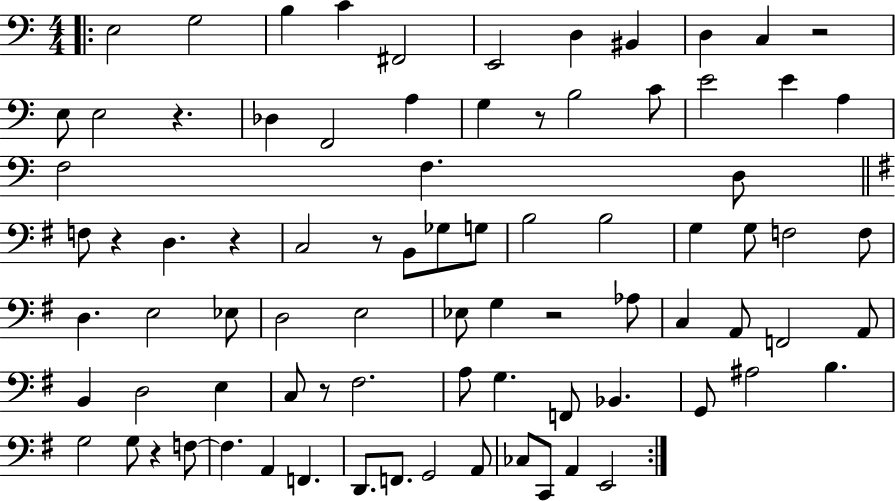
{
  \clef bass
  \numericTimeSignature
  \time 4/4
  \key c \major
  \repeat volta 2 { \bar ".|:" e2 g2 | b4 c'4 fis,2 | e,2 d4 bis,4 | d4 c4 r2 | \break e8 e2 r4. | des4 f,2 a4 | g4 r8 b2 c'8 | e'2 e'4 a4 | \break f2 f4. d8 | \bar "||" \break \key e \minor f8 r4 d4. r4 | c2 r8 b,8 ges8 g8 | b2 b2 | g4 g8 f2 f8 | \break d4. e2 ees8 | d2 e2 | ees8 g4 r2 aes8 | c4 a,8 f,2 a,8 | \break b,4 d2 e4 | c8 r8 fis2. | a8 g4. f,8 bes,4. | g,8 ais2 b4. | \break g2 g8 r4 f8~ | f4. a,4 f,4. | d,8. f,8. g,2 a,8 | ces8 c,8 a,4 e,2 | \break }
}